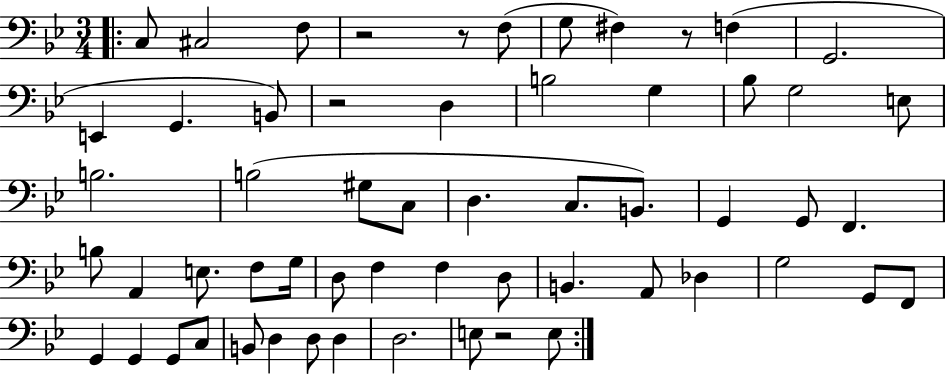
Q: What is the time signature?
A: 3/4